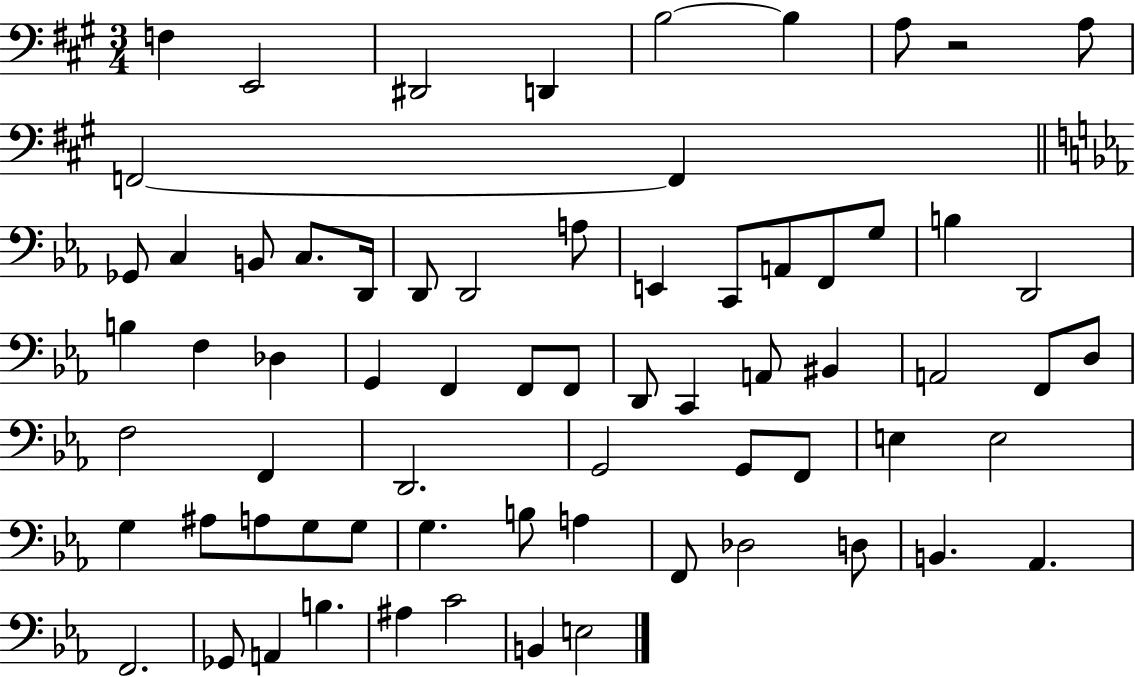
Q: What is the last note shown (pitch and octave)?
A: E3